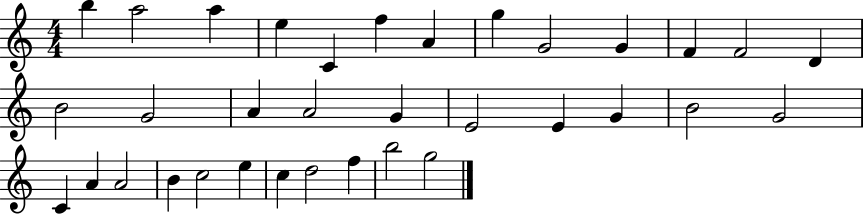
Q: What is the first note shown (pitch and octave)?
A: B5